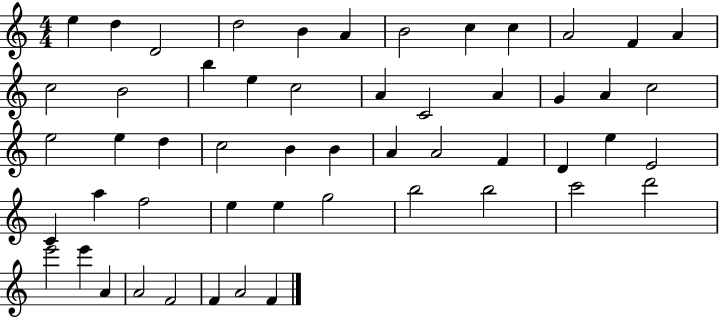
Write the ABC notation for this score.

X:1
T:
M:4/4
L:1/8
K:C
e2 d2 D4 | d4 B2 A2 | B4 c2 c2 | A4 F2 A2 |
c4 B4 | b2 e2 c4 | A2 C4 A2 | G2 A2 c4 |
e4 e2 d2 | c4 B2 B2 | A2 A4 F2 | D2 e2 E4 |
C2 a2 f4 | e2 e2 g4 | b4 b4 | c'4 d'4 |
e'4 e'2 A2 | A4 F4 | F2 A4 F2 |]